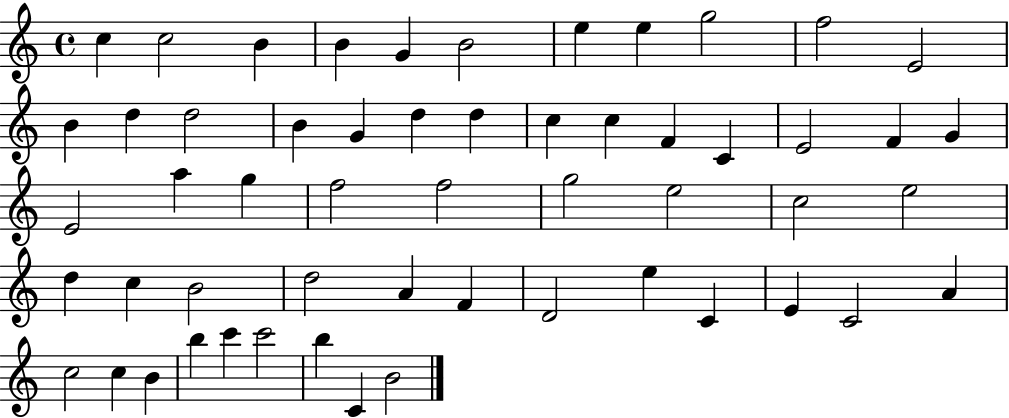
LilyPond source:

{
  \clef treble
  \time 4/4
  \defaultTimeSignature
  \key c \major
  c''4 c''2 b'4 | b'4 g'4 b'2 | e''4 e''4 g''2 | f''2 e'2 | \break b'4 d''4 d''2 | b'4 g'4 d''4 d''4 | c''4 c''4 f'4 c'4 | e'2 f'4 g'4 | \break e'2 a''4 g''4 | f''2 f''2 | g''2 e''2 | c''2 e''2 | \break d''4 c''4 b'2 | d''2 a'4 f'4 | d'2 e''4 c'4 | e'4 c'2 a'4 | \break c''2 c''4 b'4 | b''4 c'''4 c'''2 | b''4 c'4 b'2 | \bar "|."
}